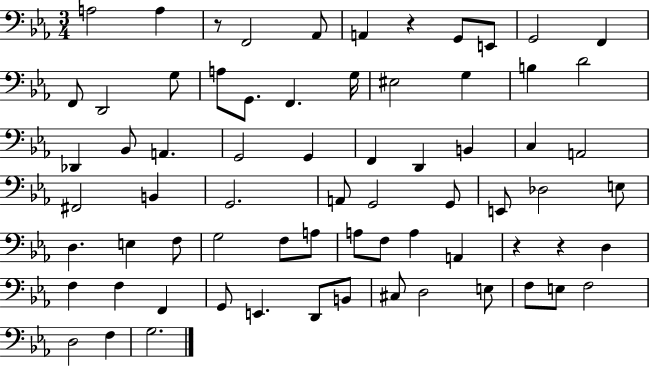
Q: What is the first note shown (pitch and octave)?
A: A3